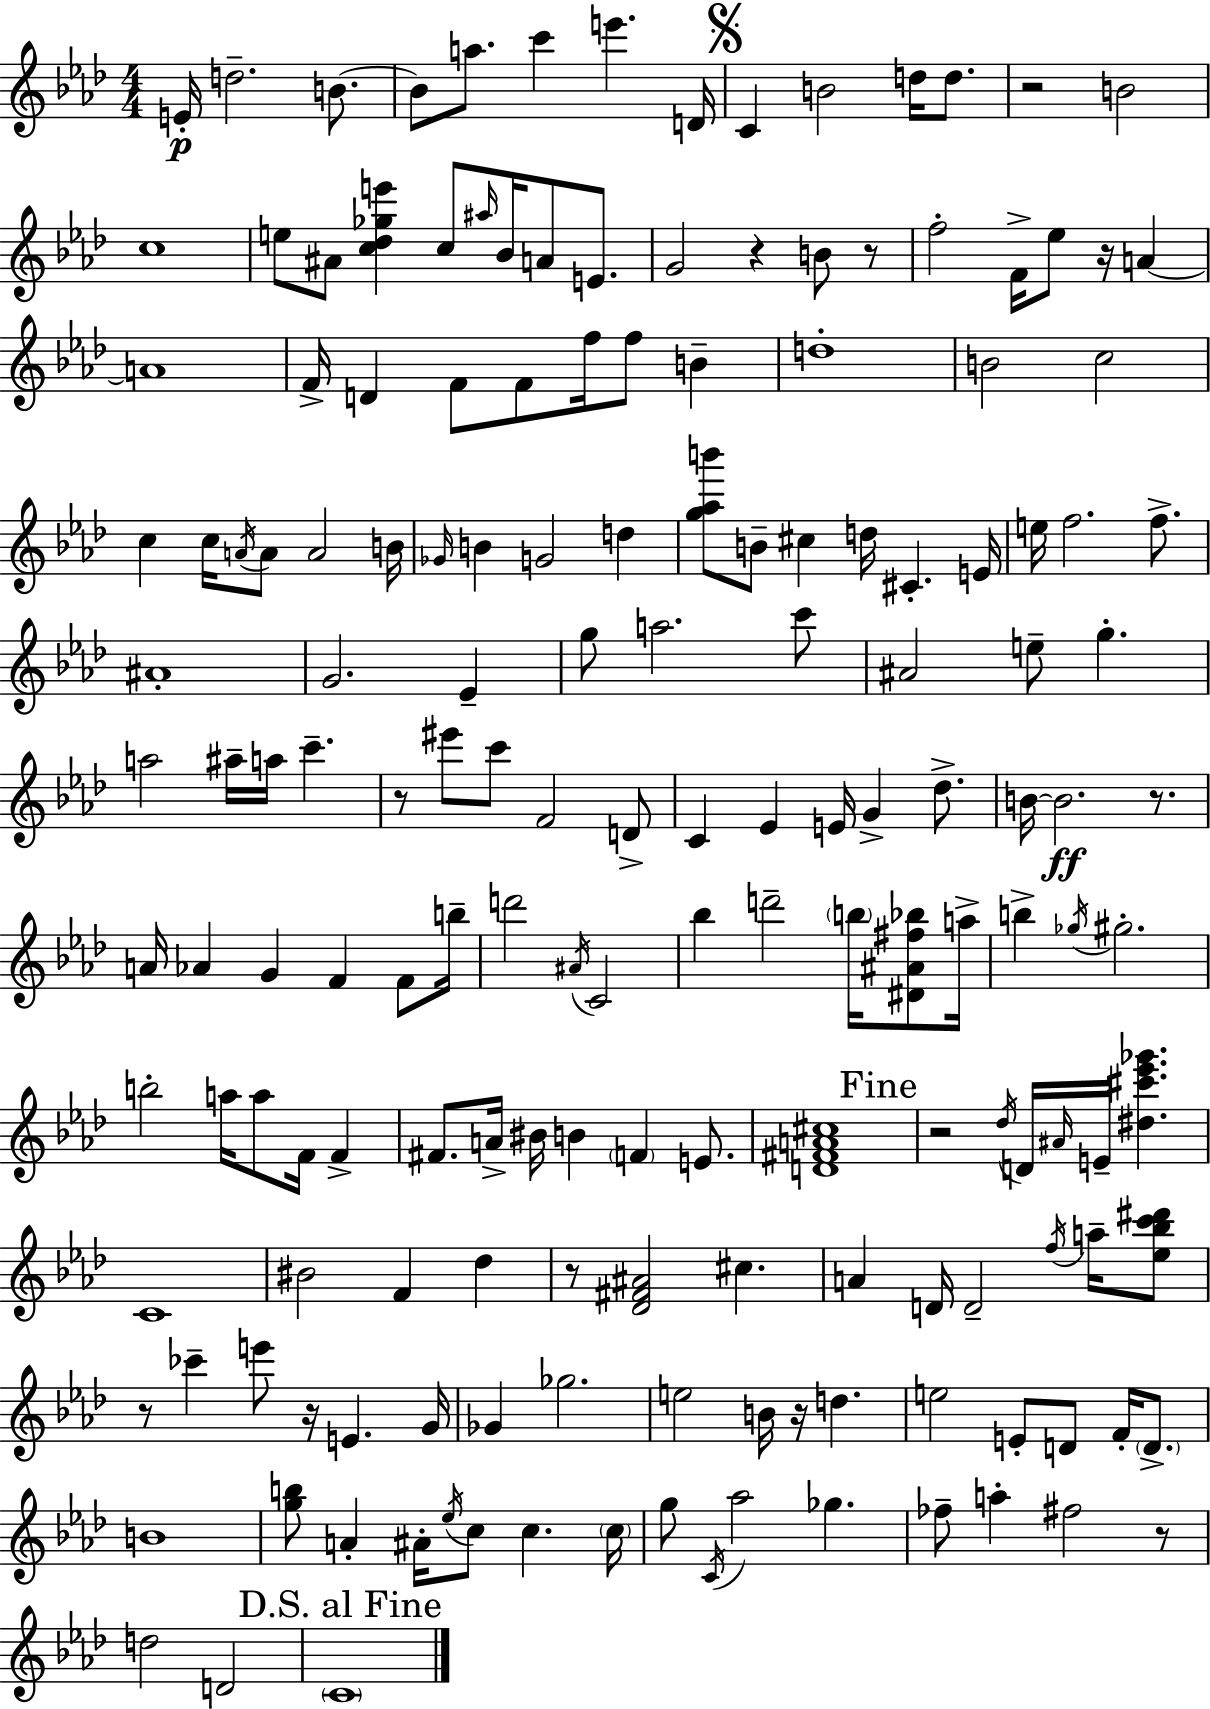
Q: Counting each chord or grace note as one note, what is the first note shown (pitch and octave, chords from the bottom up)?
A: E4